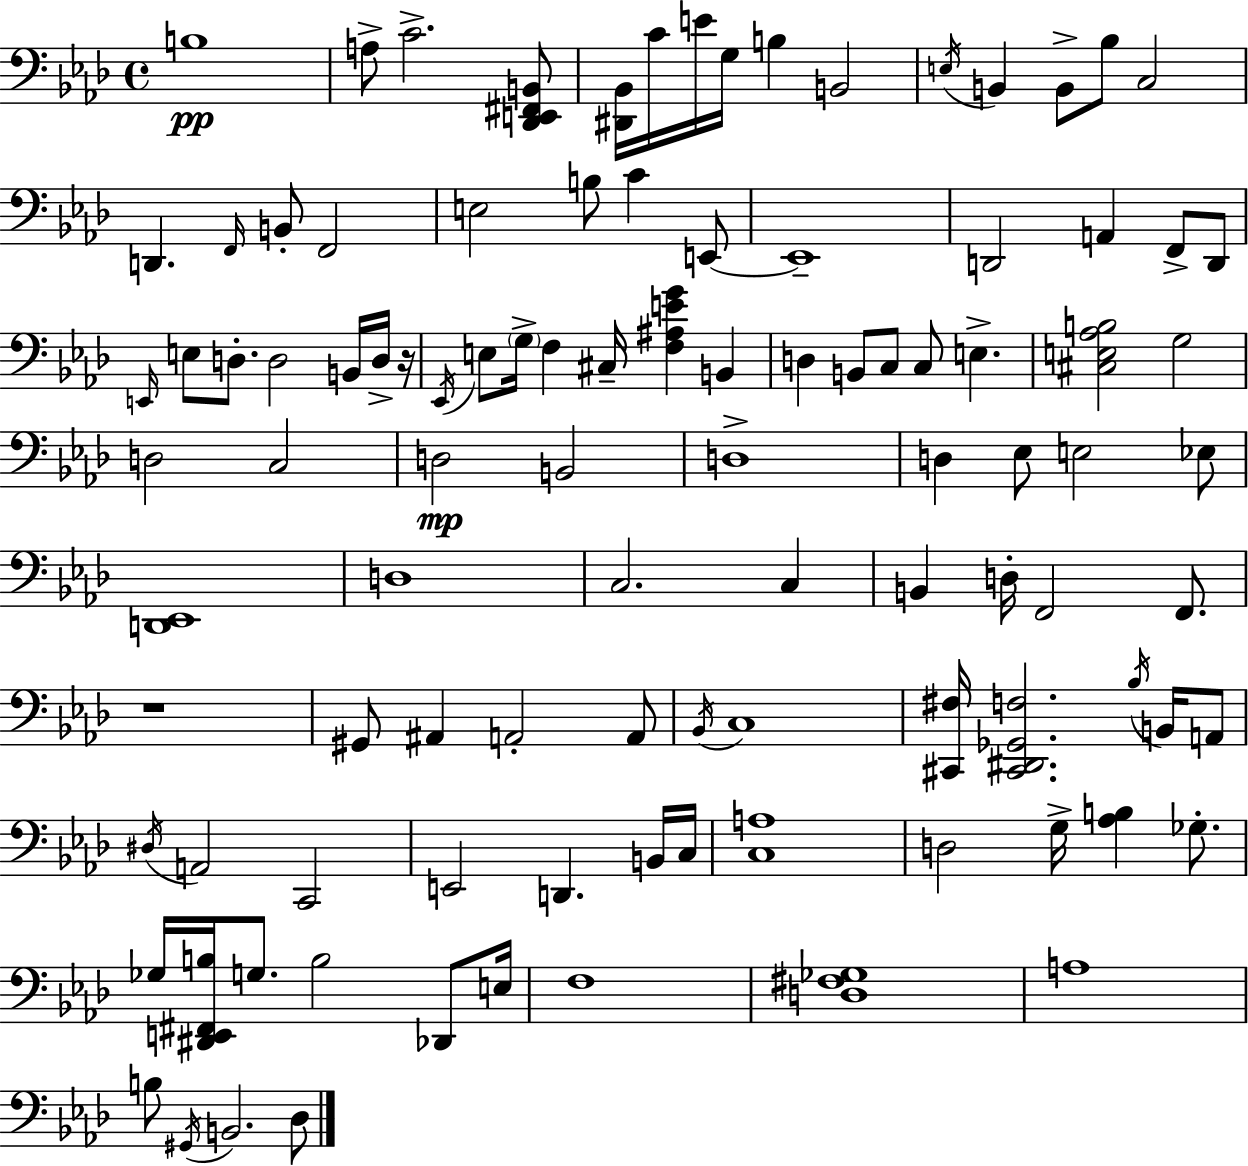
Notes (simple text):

B3/w A3/e C4/h. [Db2,E2,F#2,B2]/e [D#2,Bb2]/s C4/s E4/s G3/s B3/q B2/h {E3/s} B2/q B2/e Bb3/e C3/h D2/q. {F2/s} B2/e F2/h E3/h B3/e C4/q E2/e E2/w D2/h A2/q F2/e D2/e {E2/s} E3/e D3/e. D3/h B2/s D3/s R/s {Eb2/s} E3/e G3/s F3/q C#3/s [F3,A#3,E4,G4]/q B2/q D3/q B2/e C3/e C3/e E3/q. [C#3,E3,Ab3,B3]/h G3/h D3/h C3/h D3/h B2/h D3/w D3/q Eb3/e E3/h Eb3/e [D2,Eb2]/w D3/w C3/h. C3/q B2/q D3/s F2/h F2/e. R/w G#2/e A#2/q A2/h A2/e {Bb2/s} C3/w [C#2,F#3]/s [C#2,D#2,Gb2,F3]/h. {Bb3/s} B2/s A2/e {D#3/s} A2/h C2/h E2/h D2/q. B2/s C3/s [C3,A3]/w D3/h G3/s [Ab3,B3]/q Gb3/e. Gb3/s [D#2,E2,F#2,B3]/s G3/e. B3/h Db2/e E3/s F3/w [D3,F#3,Gb3]/w A3/w B3/e {G#2/s} B2/h. Db3/e